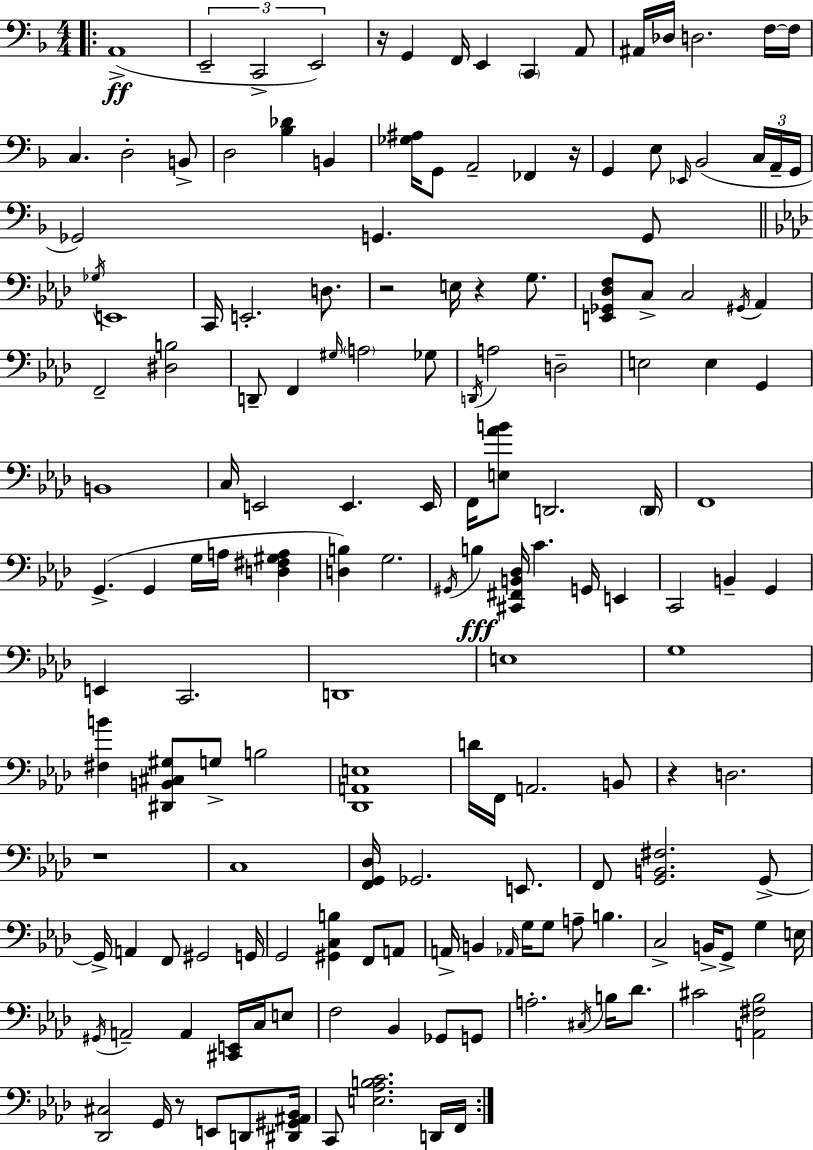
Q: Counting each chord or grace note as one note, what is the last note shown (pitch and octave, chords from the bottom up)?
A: F2